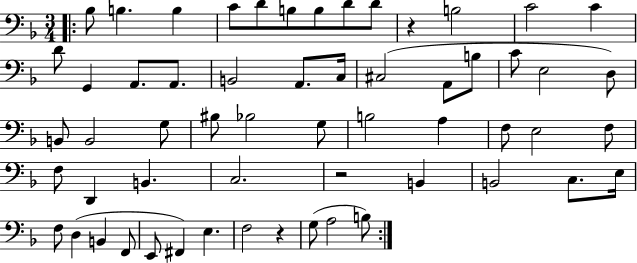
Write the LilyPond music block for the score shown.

{
  \clef bass
  \numericTimeSignature
  \time 3/4
  \key f \major
  \repeat volta 2 { \bar ".|:" bes8 b4. b4 | c'8 d'8 b8 b8 d'8 d'8 | r4 b2 | c'2 c'4 | \break d'8 g,4 a,8. a,8. | b,2 a,8. c16 | cis2( a,8 b8 | c'8 e2 d8) | \break b,8 b,2 g8 | bis8 bes2 g8 | b2 a4 | f8 e2 f8 | \break f8 d,4 b,4. | c2. | r2 b,4 | b,2 c8. e16 | \break f8 d4( b,4 f,8 | e,8 fis,4) e4. | f2 r4 | g8( a2 b8) | \break }
}